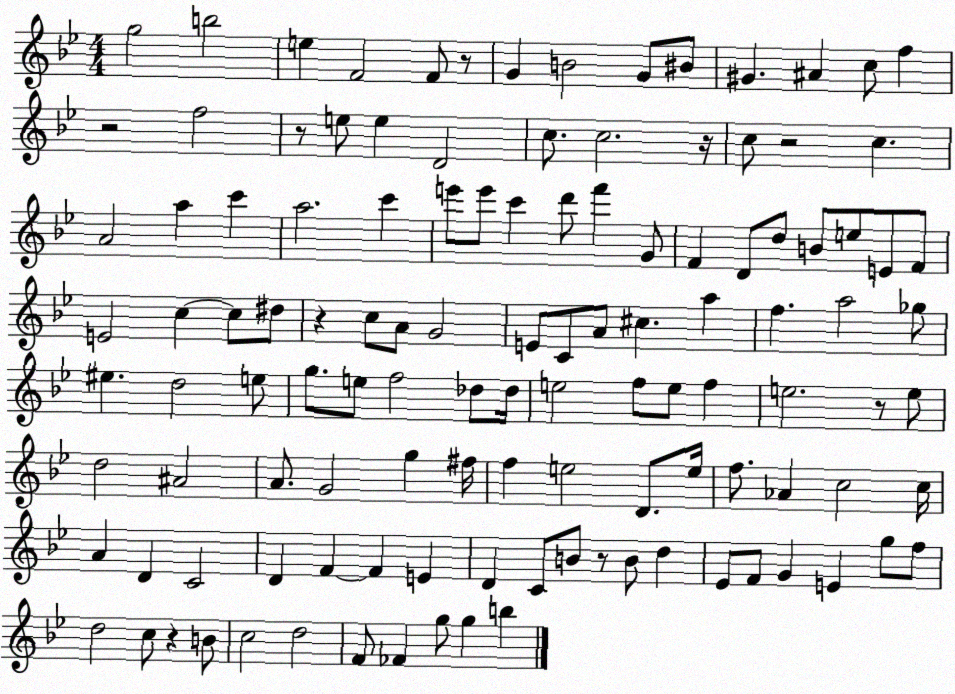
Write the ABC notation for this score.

X:1
T:
M:4/4
L:1/8
K:Bb
g4 =b4 | =e2 F4 F z | G2 =B4 G ^B | ^G3 ^A2 c f2 |
z4 f4 | z =e =e2 D4 | c3/2 c6 z/2 | c z4 c3 |
A4 a2 c'2 | a6 c'2 | =e' =e' c'2 d' f'2 G | F2 D d =B =e =E F |
=E4 c2- c ^d | z2 c A G4 | =E C A ^c3 a2 | f3 a4 _g |
^e3 d4 =e | g3/2 =e f4 _d _d/2 | =e4 f =e f2 | =e6 z =e |
d4 ^A4 | A3/2 G4 g2 ^f/2 | f2 =e4 D3/2 =e/2 | f3/2 _A2 c4 c/2 |
A2 D2 C4 | D2 F2- F2 =E2 | D2 C =B z =B d2 | E F G2 =E2 g f |
d4 c z2 =B | c4 d4 | F _F2 g g2 =b2 |]